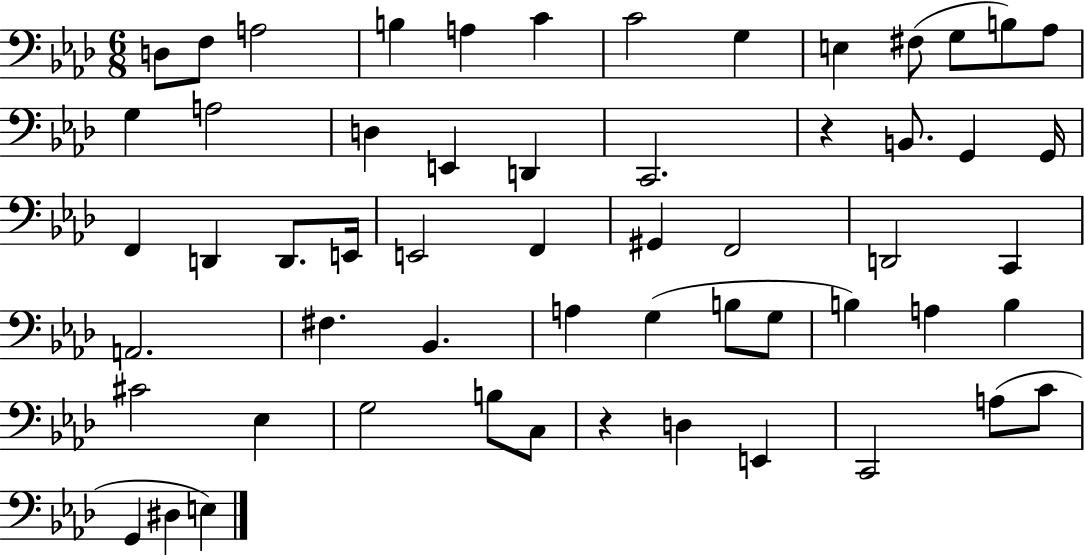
{
  \clef bass
  \numericTimeSignature
  \time 6/8
  \key aes \major
  d8 f8 a2 | b4 a4 c'4 | c'2 g4 | e4 fis8( g8 b8) aes8 | \break g4 a2 | d4 e,4 d,4 | c,2. | r4 b,8. g,4 g,16 | \break f,4 d,4 d,8. e,16 | e,2 f,4 | gis,4 f,2 | d,2 c,4 | \break a,2. | fis4. bes,4. | a4 g4( b8 g8 | b4) a4 b4 | \break cis'2 ees4 | g2 b8 c8 | r4 d4 e,4 | c,2 a8( c'8 | \break g,4 dis4 e4) | \bar "|."
}